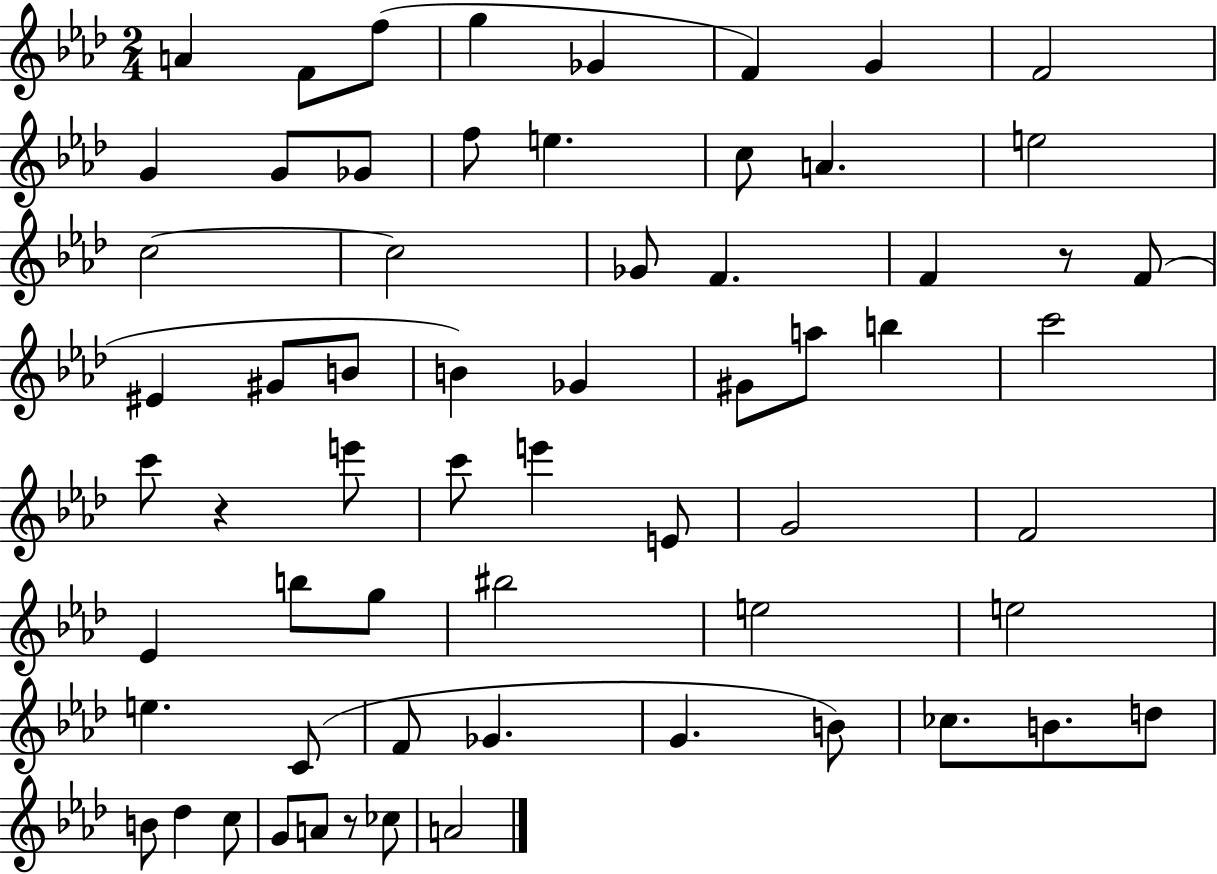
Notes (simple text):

A4/q F4/e F5/e G5/q Gb4/q F4/q G4/q F4/h G4/q G4/e Gb4/e F5/e E5/q. C5/e A4/q. E5/h C5/h C5/h Gb4/e F4/q. F4/q R/e F4/e E#4/q G#4/e B4/e B4/q Gb4/q G#4/e A5/e B5/q C6/h C6/e R/q E6/e C6/e E6/q E4/e G4/h F4/h Eb4/q B5/e G5/e B#5/h E5/h E5/h E5/q. C4/e F4/e Gb4/q. G4/q. B4/e Cb5/e. B4/e. D5/e B4/e Db5/q C5/e G4/e A4/e R/e Cb5/e A4/h